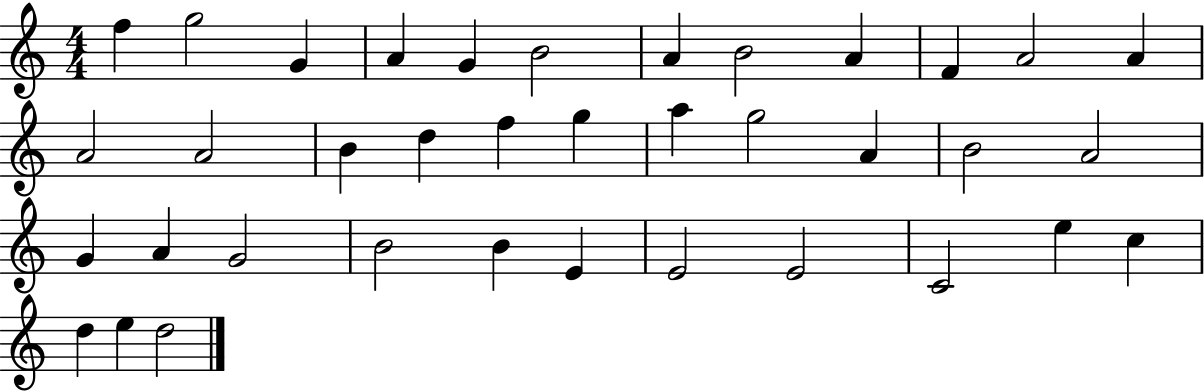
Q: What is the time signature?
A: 4/4